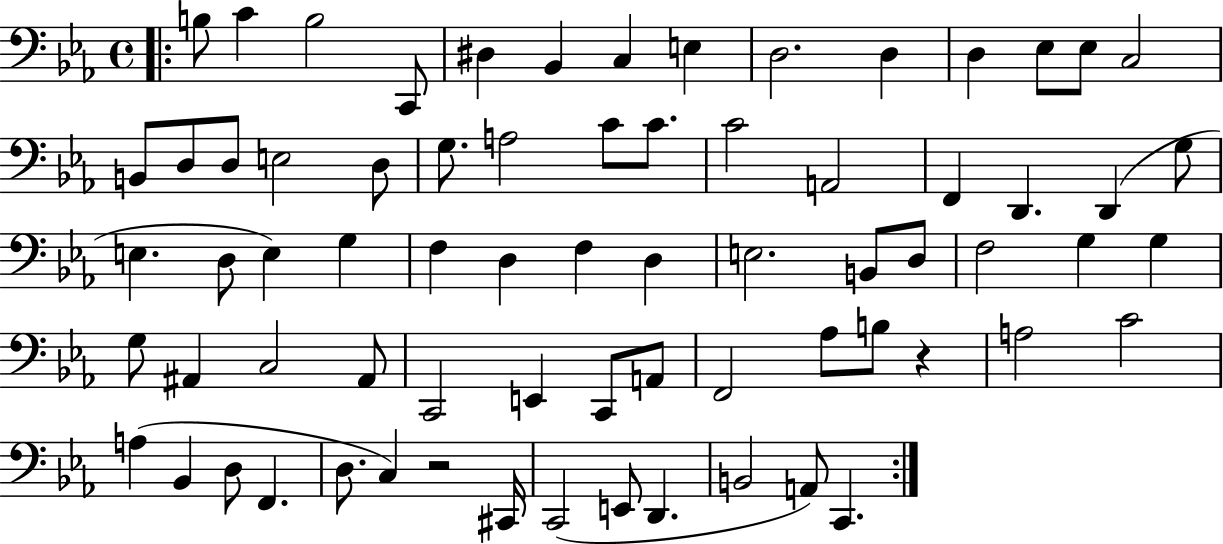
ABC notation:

X:1
T:
M:C
L:1/8
K:Eb clef=bass
|: =B, C2 =B,4 C,, | ^D,2 B,,2 C,2 =E,2 | D,6 D,2 | D,2 E, E, C,4 |
=B,, D, D, =E,4 D, | G,3/2 =A,4 C C3/2 | C4 =A,,4 | F,,2 D,,3 (D,,2 G, |
=E,3 D, =E,2) G,2 | F,2 D,2 F,2 D,2 | =E,6 =B,, D, | F,4 G,2 G,2 |
G, ^A,,2 C,4 ^A,, | C,,4 =E,,2 C,, =A,, | F,,4 A, =B, z2 | =A,4 C4 |
(=A,2 B,,2 D, F,,3 | D,3/2 C,2) z4 ^C,,/2 | (C,,4 =E,, D,,3 | =B,,4 =A,,) C,,3 :|